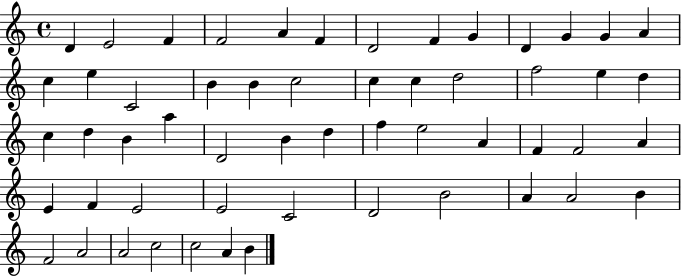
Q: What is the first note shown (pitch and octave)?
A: D4